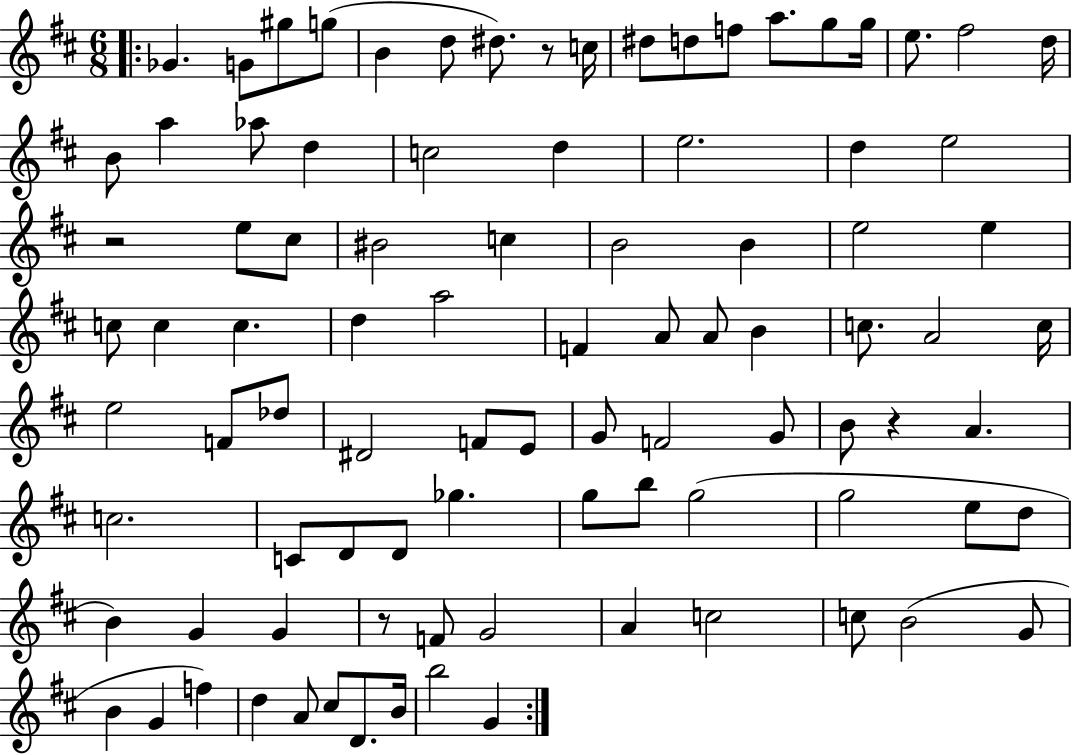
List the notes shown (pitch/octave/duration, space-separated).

Gb4/q. G4/e G#5/e G5/e B4/q D5/e D#5/e. R/e C5/s D#5/e D5/e F5/e A5/e. G5/e G5/s E5/e. F#5/h D5/s B4/e A5/q Ab5/e D5/q C5/h D5/q E5/h. D5/q E5/h R/h E5/e C#5/e B#4/h C5/q B4/h B4/q E5/h E5/q C5/e C5/q C5/q. D5/q A5/h F4/q A4/e A4/e B4/q C5/e. A4/h C5/s E5/h F4/e Db5/e D#4/h F4/e E4/e G4/e F4/h G4/e B4/e R/q A4/q. C5/h. C4/e D4/e D4/e Gb5/q. G5/e B5/e G5/h G5/h E5/e D5/e B4/q G4/q G4/q R/e F4/e G4/h A4/q C5/h C5/e B4/h G4/e B4/q G4/q F5/q D5/q A4/e C#5/e D4/e. B4/s B5/h G4/q